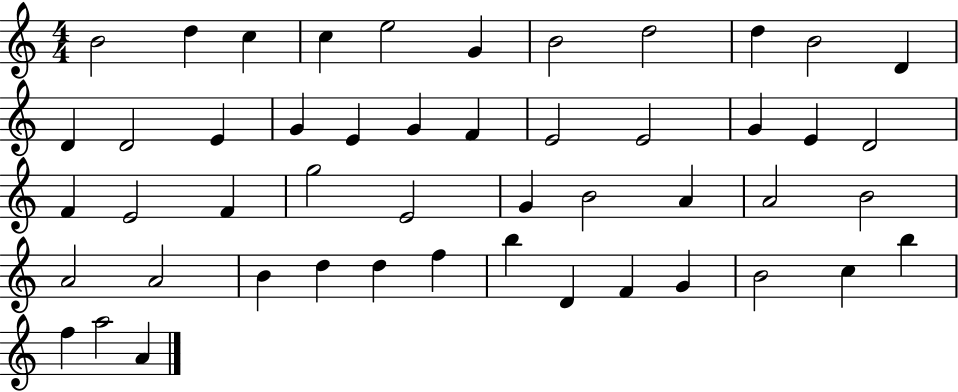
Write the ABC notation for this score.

X:1
T:
M:4/4
L:1/8
K:C
B4 d2 c2 | c2 e4 G2 | B4 d4 | d2 B4 D2 |
D2 D4 E2 | G2 E2 G2 F2 | E4 E4 | G2 E2 D4 |
F2 E4 F2 | g4 E4 | G2 B4 A2 | A4 B4 |
A4 A4 | B2 d2 d2 f2 | b2 D2 F2 G2 | B4 c2 b2 |
f2 a4 A2 |]